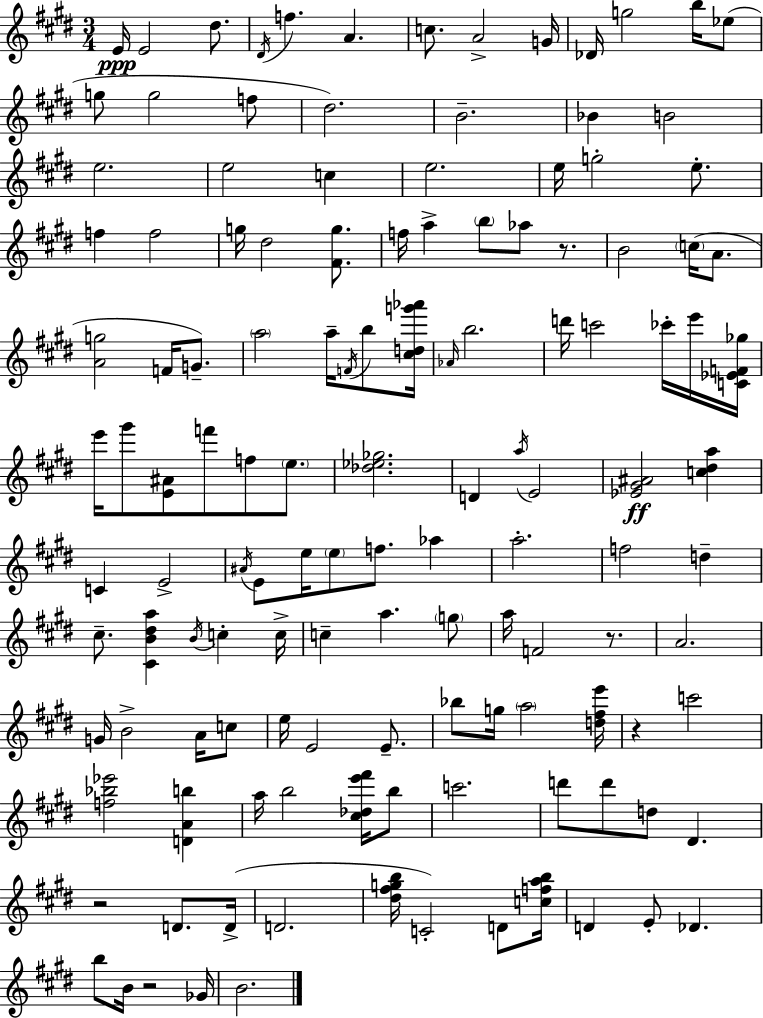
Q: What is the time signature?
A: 3/4